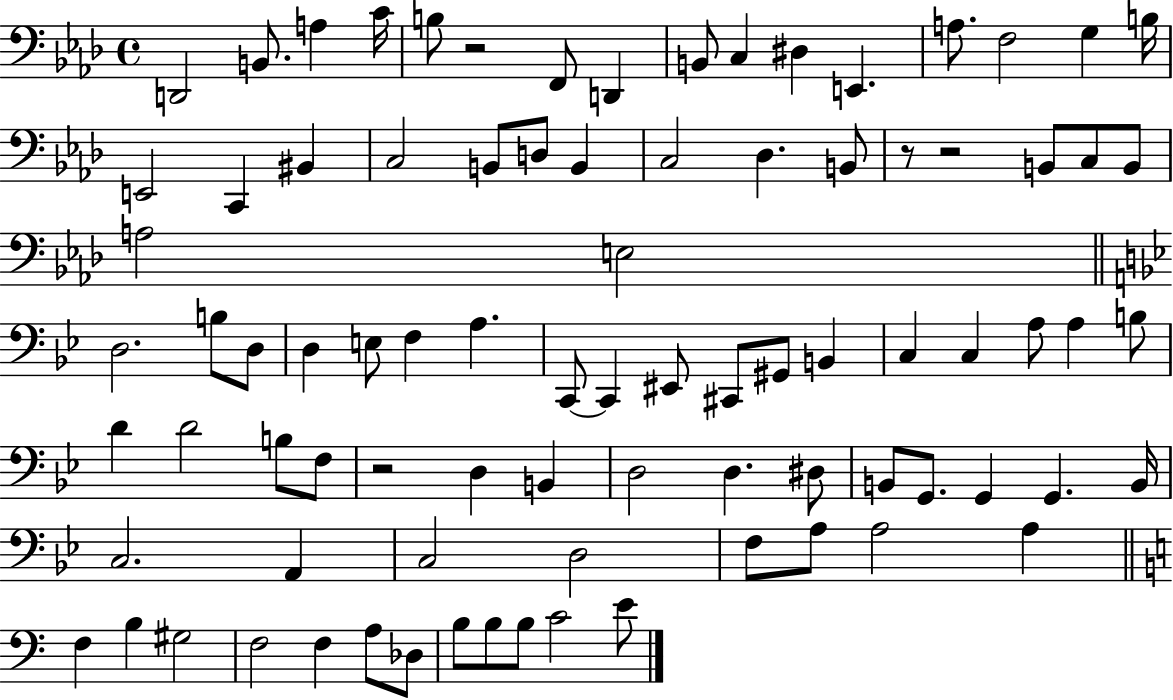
D2/h B2/e. A3/q C4/s B3/e R/h F2/e D2/q B2/e C3/q D#3/q E2/q. A3/e. F3/h G3/q B3/s E2/h C2/q B#2/q C3/h B2/e D3/e B2/q C3/h Db3/q. B2/e R/e R/h B2/e C3/e B2/e A3/h E3/h D3/h. B3/e D3/e D3/q E3/e F3/q A3/q. C2/e C2/q E#2/e C#2/e G#2/e B2/q C3/q C3/q A3/e A3/q B3/e D4/q D4/h B3/e F3/e R/h D3/q B2/q D3/h D3/q. D#3/e B2/e G2/e. G2/q G2/q. B2/s C3/h. A2/q C3/h D3/h F3/e A3/e A3/h A3/q F3/q B3/q G#3/h F3/h F3/q A3/e Db3/e B3/e B3/e B3/e C4/h E4/e